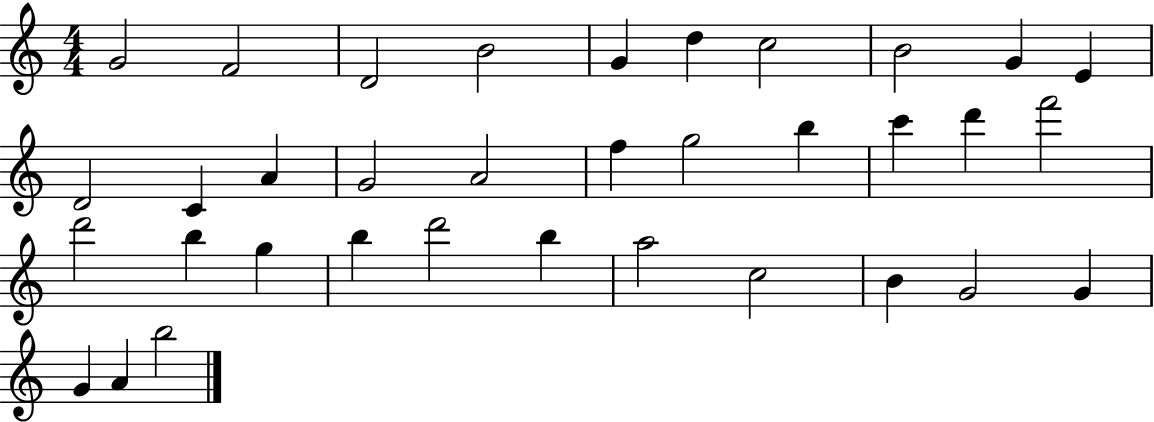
{
  \clef treble
  \numericTimeSignature
  \time 4/4
  \key c \major
  g'2 f'2 | d'2 b'2 | g'4 d''4 c''2 | b'2 g'4 e'4 | \break d'2 c'4 a'4 | g'2 a'2 | f''4 g''2 b''4 | c'''4 d'''4 f'''2 | \break d'''2 b''4 g''4 | b''4 d'''2 b''4 | a''2 c''2 | b'4 g'2 g'4 | \break g'4 a'4 b''2 | \bar "|."
}